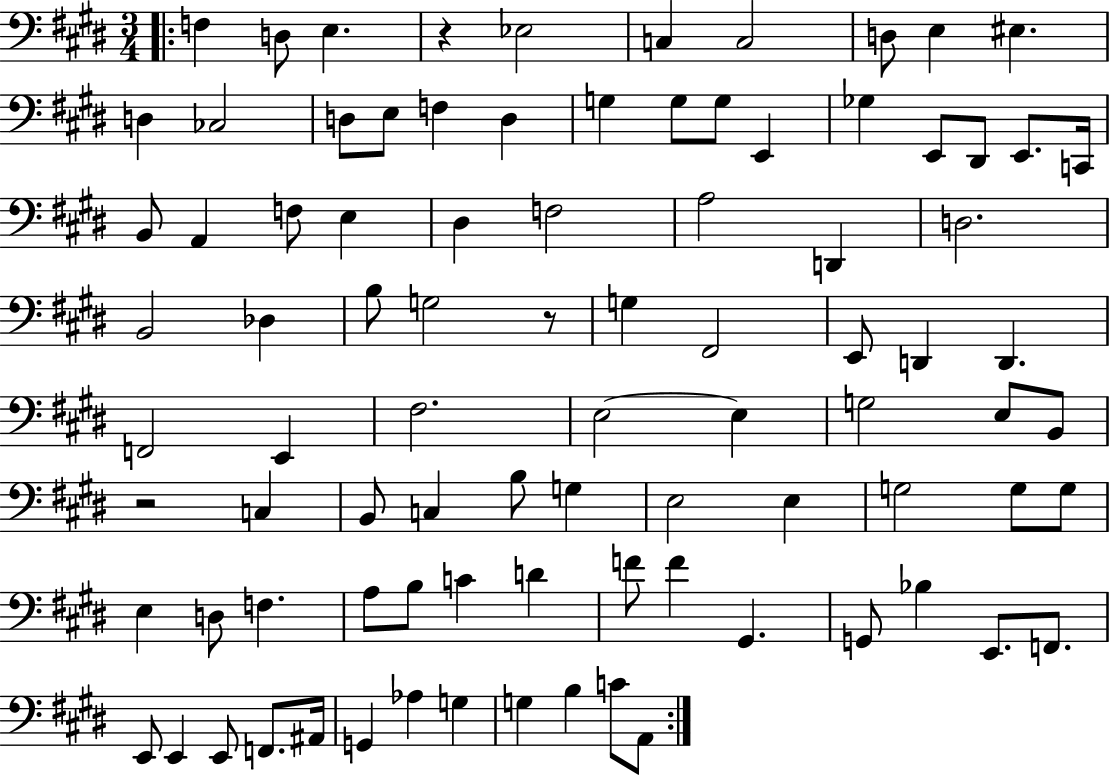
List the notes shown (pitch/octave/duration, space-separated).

F3/q D3/e E3/q. R/q Eb3/h C3/q C3/h D3/e E3/q E#3/q. D3/q Cb3/h D3/e E3/e F3/q D3/q G3/q G3/e G3/e E2/q Gb3/q E2/e D#2/e E2/e. C2/s B2/e A2/q F3/e E3/q D#3/q F3/h A3/h D2/q D3/h. B2/h Db3/q B3/e G3/h R/e G3/q F#2/h E2/e D2/q D2/q. F2/h E2/q F#3/h. E3/h E3/q G3/h E3/e B2/e R/h C3/q B2/e C3/q B3/e G3/q E3/h E3/q G3/h G3/e G3/e E3/q D3/e F3/q. A3/e B3/e C4/q D4/q F4/e F4/q G#2/q. G2/e Bb3/q E2/e. F2/e. E2/e E2/q E2/e F2/e. A#2/s G2/q Ab3/q G3/q G3/q B3/q C4/e A2/e